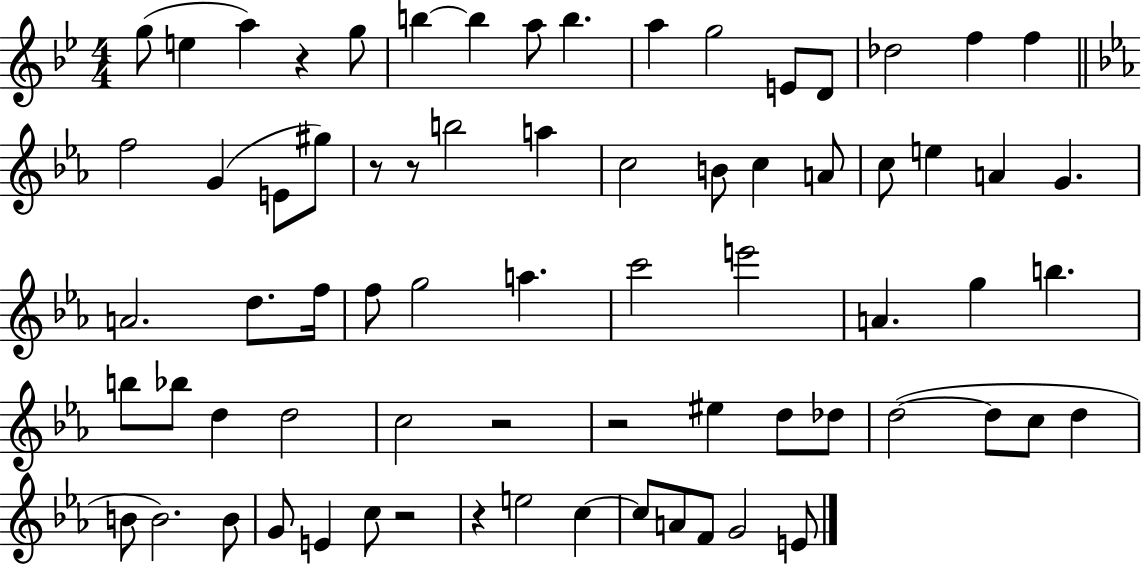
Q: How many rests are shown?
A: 7